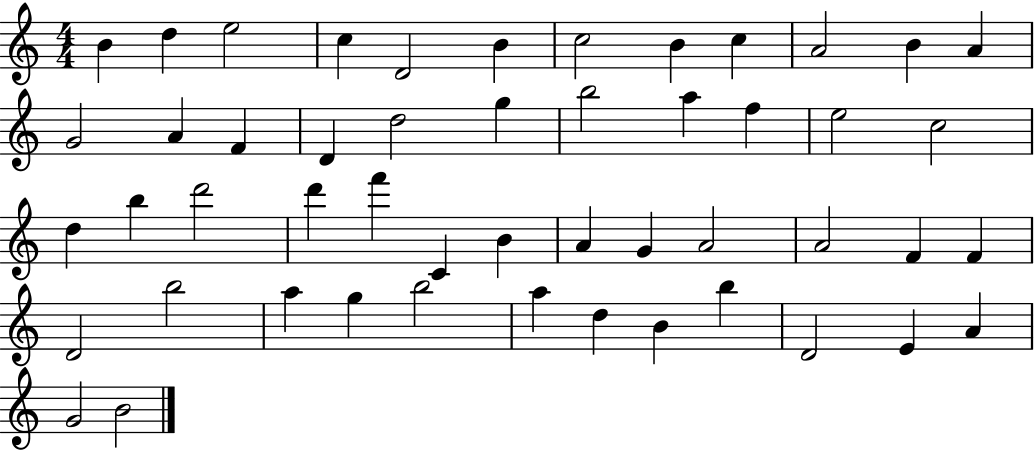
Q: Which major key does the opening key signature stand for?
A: C major